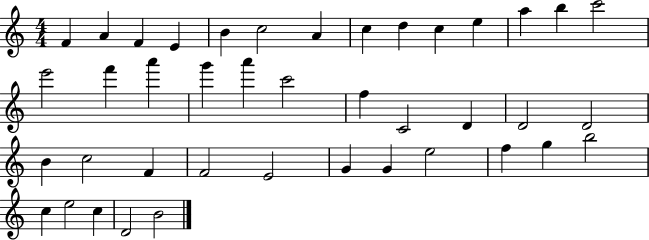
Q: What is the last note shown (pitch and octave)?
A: B4